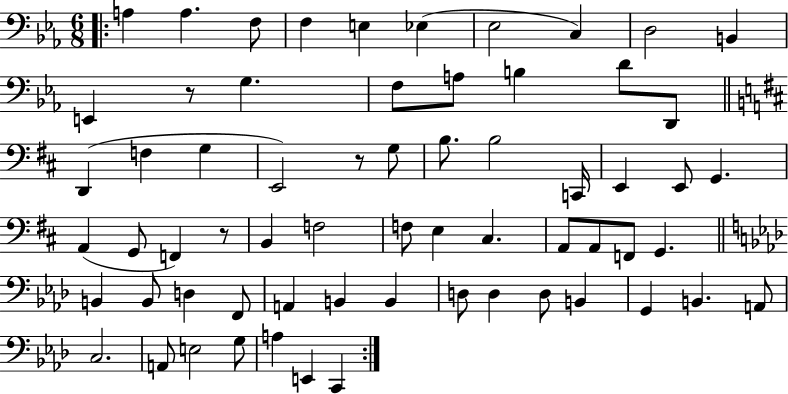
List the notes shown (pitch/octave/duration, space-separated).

A3/q A3/q. F3/e F3/q E3/q Eb3/q Eb3/h C3/q D3/h B2/q E2/q R/e G3/q. F3/e A3/e B3/q D4/e D2/e D2/q F3/q G3/q E2/h R/e G3/e B3/e. B3/h C2/s E2/q E2/e G2/q. A2/q G2/e F2/q R/e B2/q F3/h F3/e E3/q C#3/q. A2/e A2/e F2/e G2/q. B2/q B2/e D3/q F2/e A2/q B2/q B2/q D3/e D3/q D3/e B2/q G2/q B2/q. A2/e C3/h. A2/e E3/h G3/e A3/q E2/q C2/q